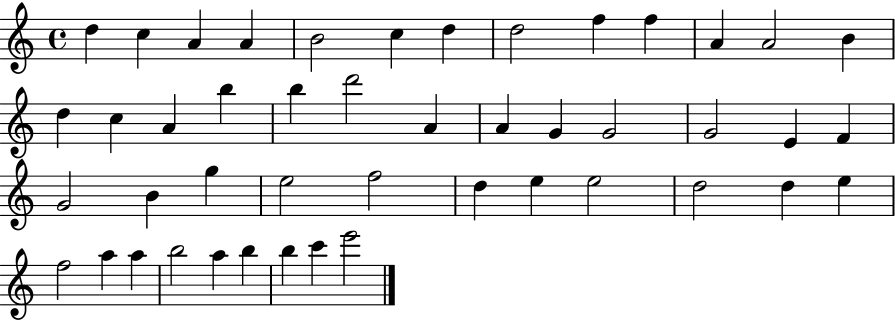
X:1
T:
M:C
L:1/8
K:C
d2 c2 A2 A2 | B4 c2 d2 | d4 f2 f2 | A2 A4 B2 |
d2 c2 A2 b2 | b2 d'4 A2 | A2 G2 G4 | G4 E2 F2 |
G4 B2 g2 | e4 f4 | d2 e2 e4 | d4 d2 e2 |
f4 a2 a2 | b4 a2 b2 | b2 c'2 e'4 |]